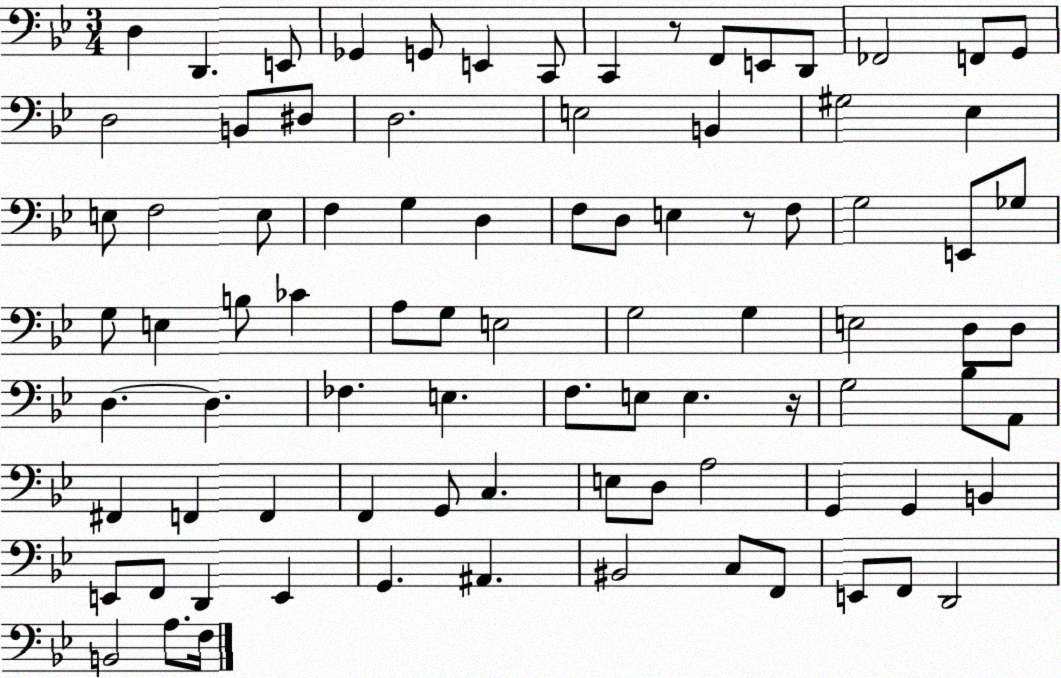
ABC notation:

X:1
T:
M:3/4
L:1/8
K:Bb clef=bass
D,2 D,,3 =E,, | _G,,2 =G,, =E,,2 C,, | C,,2 z F,, =E,, D,, | _F,,4 =F,, G,, |
D,4 =B,, ^D, | D,6 | =E,4 =B,,2 | ^G,4 E,2 |
=E, F,4 =E, | F,2 G,2 D,2 | F, D, =E,2 z F, | G,4 =E,, _G, |
G, =E,2 =B, _C2 | A, G, =E,4 | G,4 G,2 | =E,4 D, D, |
D,3- D,3 | _F,3 =E,3 | F,3/2 =E, =E,3 z/2 | G,4 B, A,, |
^F,,2 =F,,2 =F,,2 | F,,2 G,, C,3 | =E, D, A,4 | G,,2 G,,2 =B,,2 |
=E,, F,, D,,2 =E,,2 | G,,3 ^A,,3 | ^B,,4 C, F,, | =E,, F,, D,,4 |
=B,,4 A,3/2 F,/2 |]